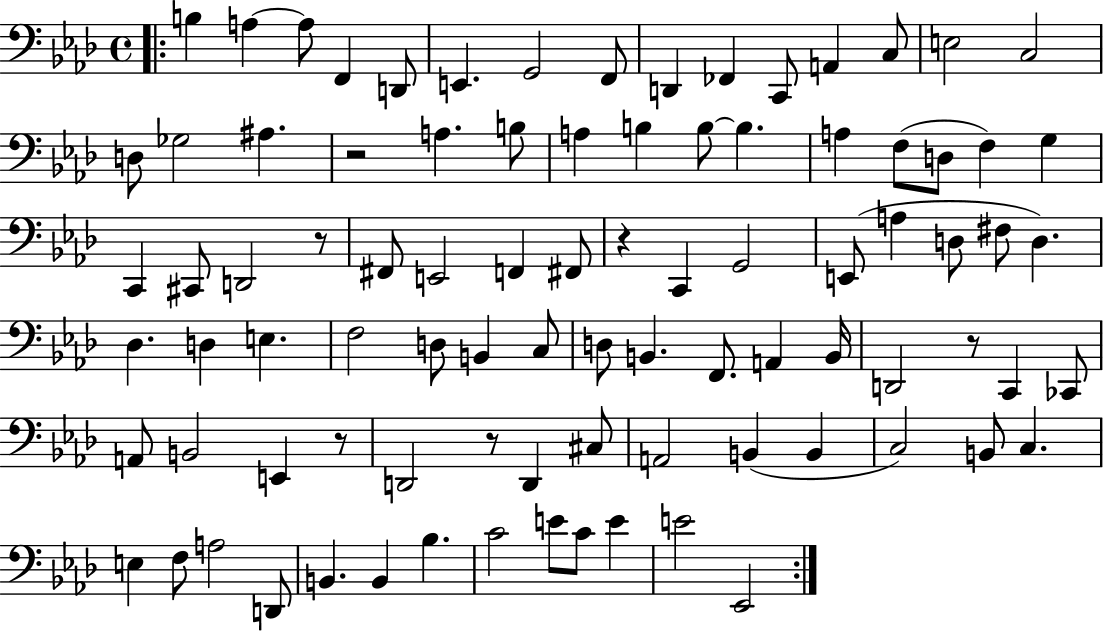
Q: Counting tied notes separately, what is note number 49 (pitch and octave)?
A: B2